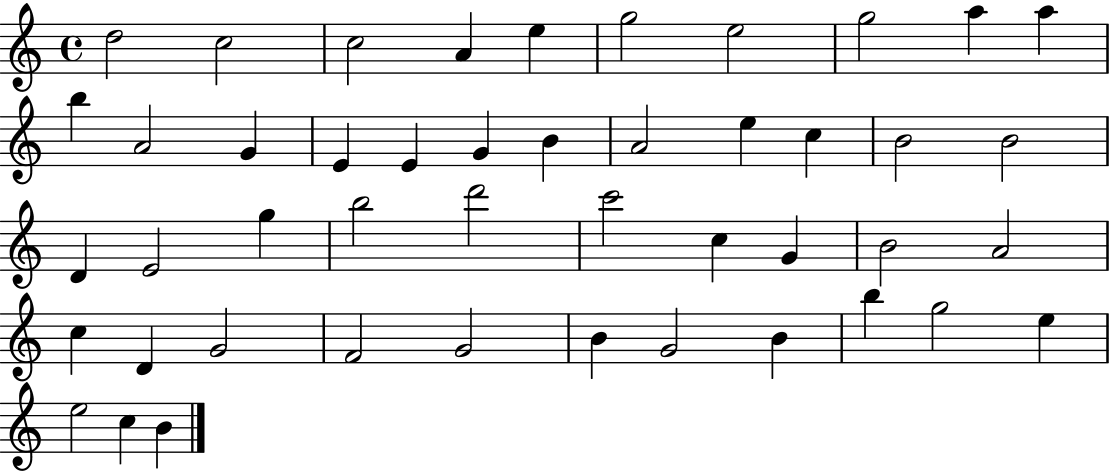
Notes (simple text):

D5/h C5/h C5/h A4/q E5/q G5/h E5/h G5/h A5/q A5/q B5/q A4/h G4/q E4/q E4/q G4/q B4/q A4/h E5/q C5/q B4/h B4/h D4/q E4/h G5/q B5/h D6/h C6/h C5/q G4/q B4/h A4/h C5/q D4/q G4/h F4/h G4/h B4/q G4/h B4/q B5/q G5/h E5/q E5/h C5/q B4/q